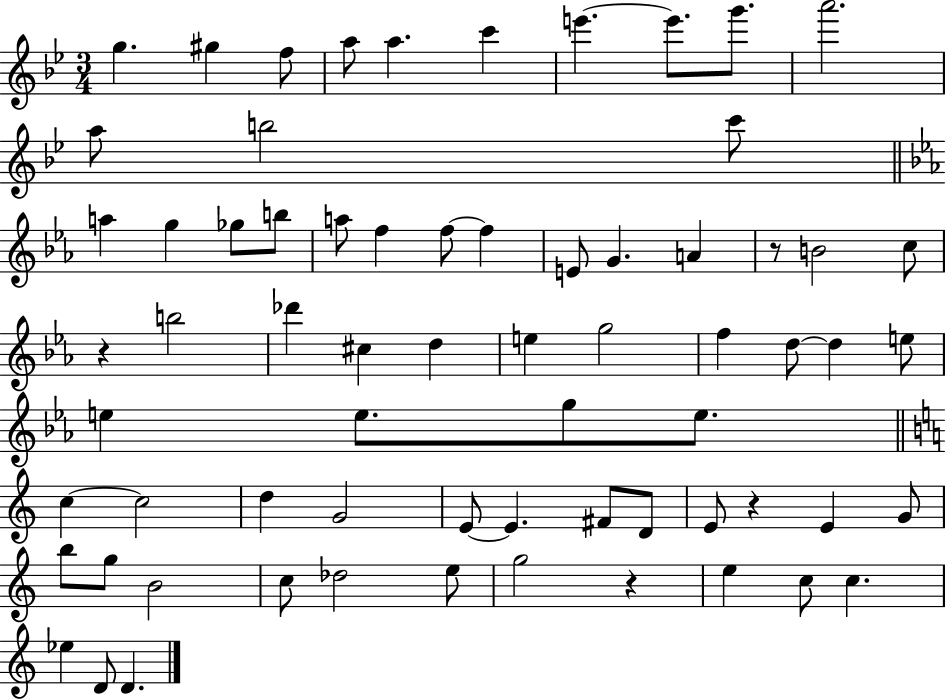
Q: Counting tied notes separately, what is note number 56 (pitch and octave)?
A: Db5